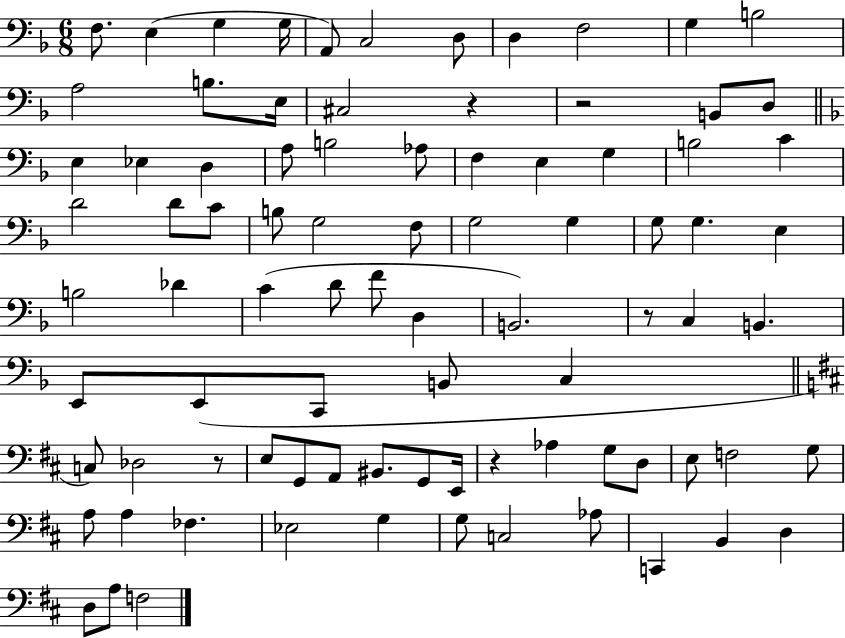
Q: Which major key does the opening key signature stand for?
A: F major